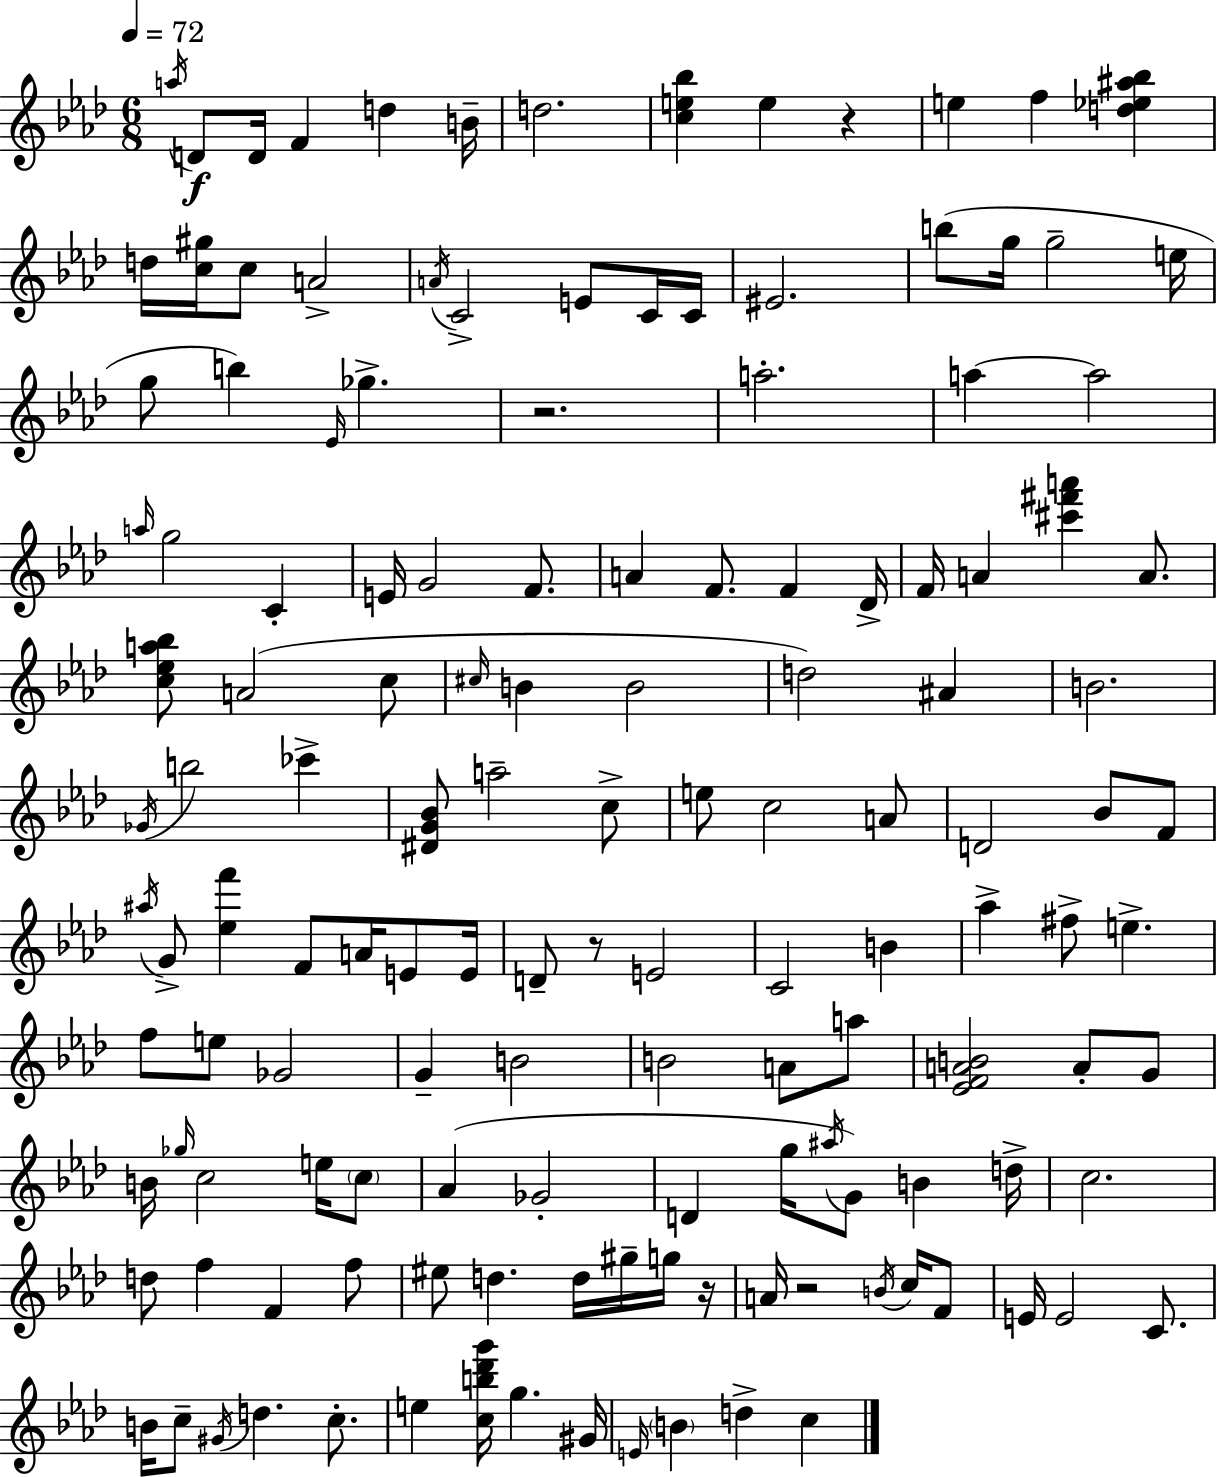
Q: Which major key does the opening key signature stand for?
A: Ab major